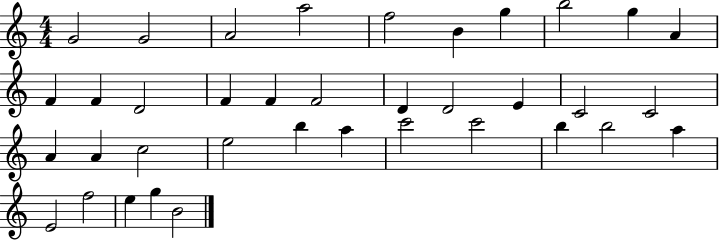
{
  \clef treble
  \numericTimeSignature
  \time 4/4
  \key c \major
  g'2 g'2 | a'2 a''2 | f''2 b'4 g''4 | b''2 g''4 a'4 | \break f'4 f'4 d'2 | f'4 f'4 f'2 | d'4 d'2 e'4 | c'2 c'2 | \break a'4 a'4 c''2 | e''2 b''4 a''4 | c'''2 c'''2 | b''4 b''2 a''4 | \break e'2 f''2 | e''4 g''4 b'2 | \bar "|."
}